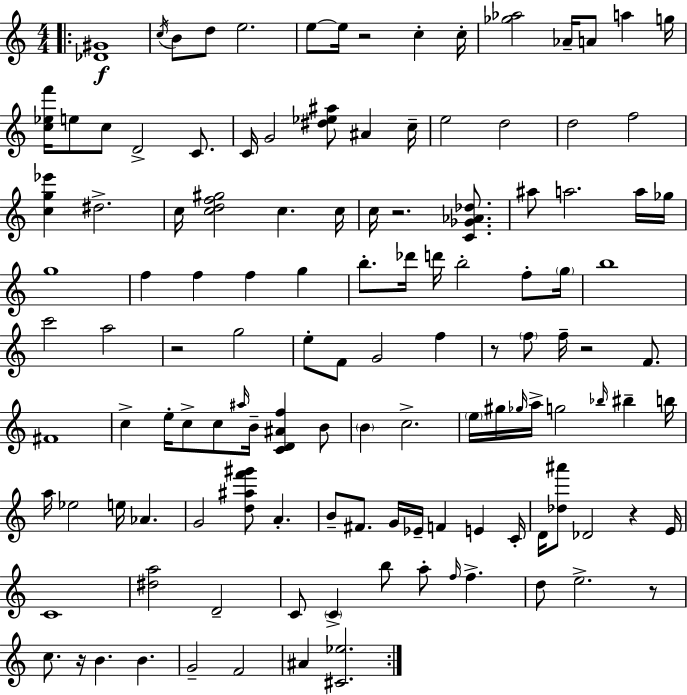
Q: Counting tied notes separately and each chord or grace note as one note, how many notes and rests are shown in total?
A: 125